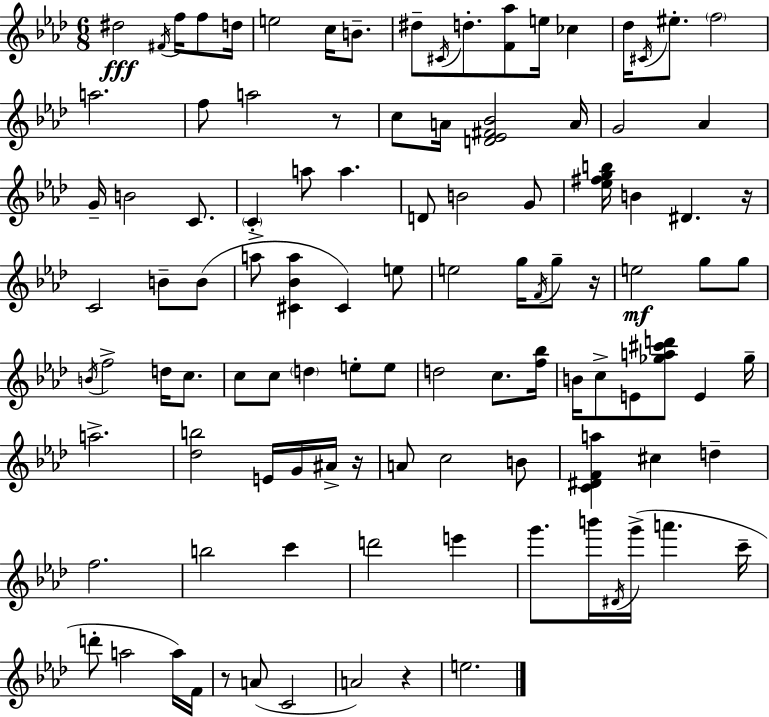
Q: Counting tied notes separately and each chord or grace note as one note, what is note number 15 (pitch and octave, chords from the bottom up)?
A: Db5